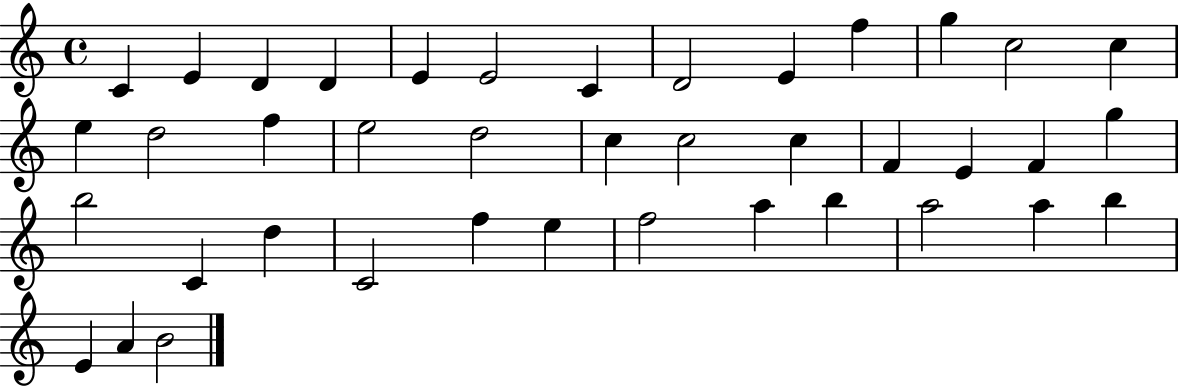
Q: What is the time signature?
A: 4/4